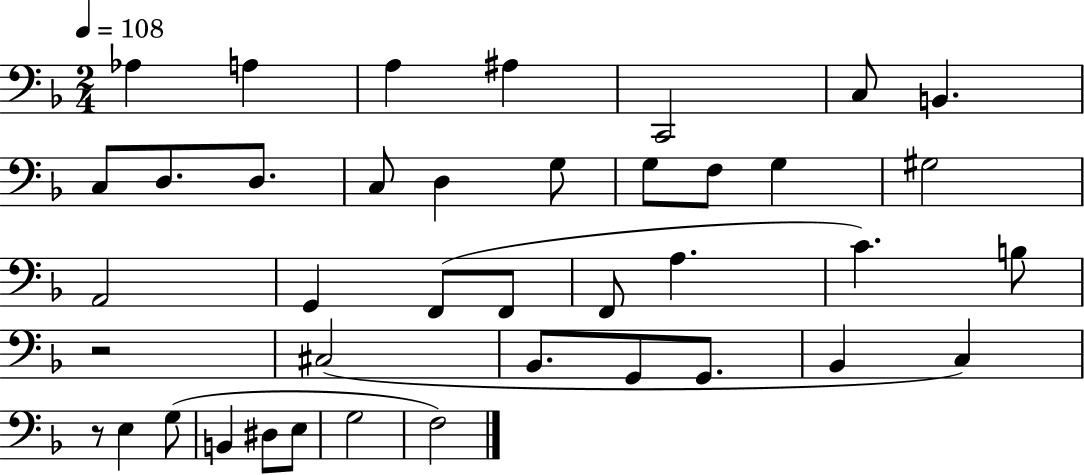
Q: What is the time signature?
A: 2/4